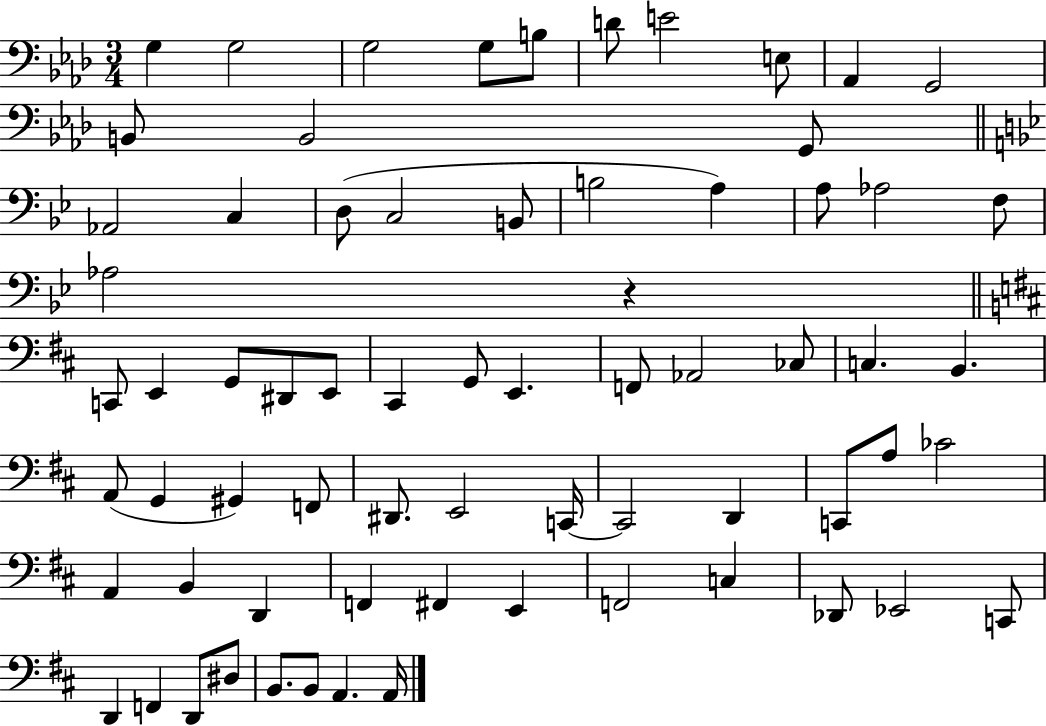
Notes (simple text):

G3/q G3/h G3/h G3/e B3/e D4/e E4/h E3/e Ab2/q G2/h B2/e B2/h G2/e Ab2/h C3/q D3/e C3/h B2/e B3/h A3/q A3/e Ab3/h F3/e Ab3/h R/q C2/e E2/q G2/e D#2/e E2/e C#2/q G2/e E2/q. F2/e Ab2/h Cb3/e C3/q. B2/q. A2/e G2/q G#2/q F2/e D#2/e. E2/h C2/s C2/h D2/q C2/e A3/e Cb4/h A2/q B2/q D2/q F2/q F#2/q E2/q F2/h C3/q Db2/e Eb2/h C2/e D2/q F2/q D2/e D#3/e B2/e. B2/e A2/q. A2/s